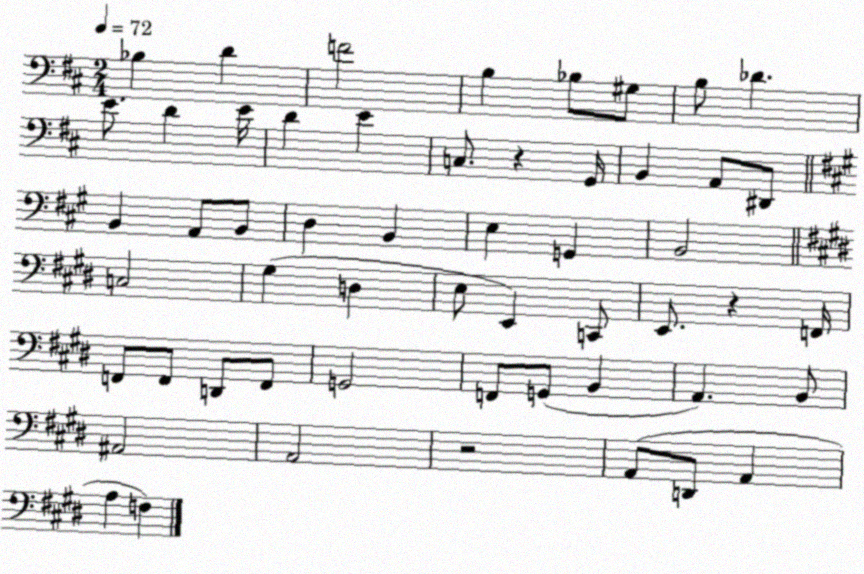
X:1
T:
M:2/4
L:1/8
Q:1/4=72
K:D clef=bass
_B,2 D2 | =F4 | B,2 _B, ^G, | B, _D3 |
E3/2 D2 E/2 | D2 E2 | =C,3/2 z2 G,,/2 | B,,2 A,, ^D,, ||
K:A clef=bass
B,,2 A,, B,, | D,2 B,,2 | E,2 =G,,2 | B,,4 ||
K:E clef=bass
=C,4 | (G,2 =D,2 | E, E,,2) =C,, | E,,3/2 z2 =F,,/2 |
=F,, =F,, =D,, =F,, | =G,,4 | =F,, (=G,, B,,2 | A,,3) B,, |
^A,,4 | A,,4 | z4 | (A,, =D,, A,,2 |
A,2 =F,2) |]